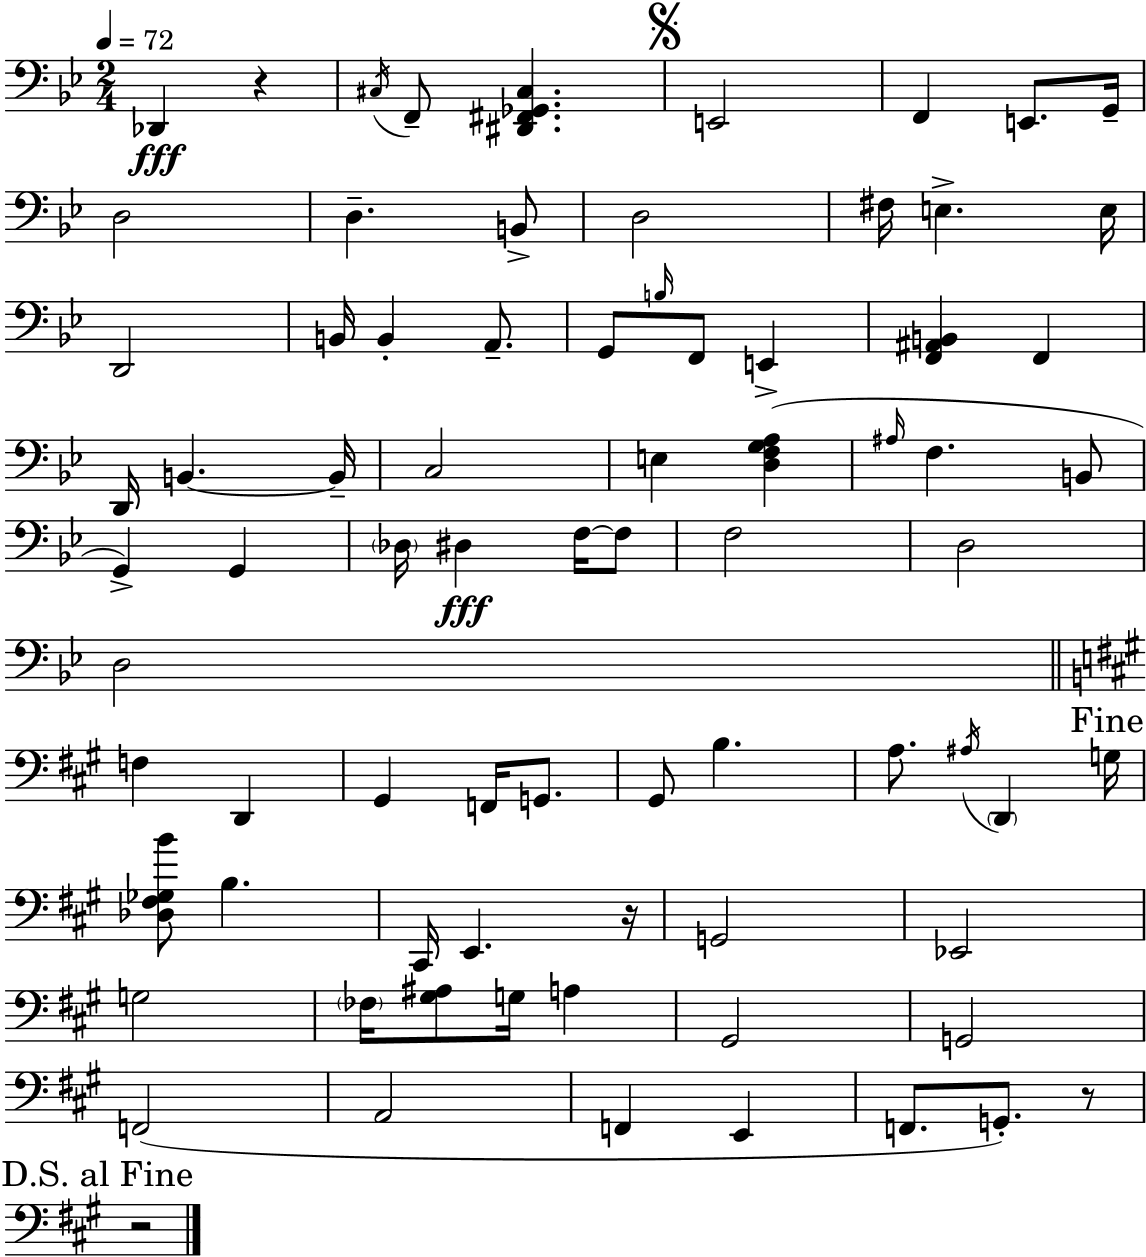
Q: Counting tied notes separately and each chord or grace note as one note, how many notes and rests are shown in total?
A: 77